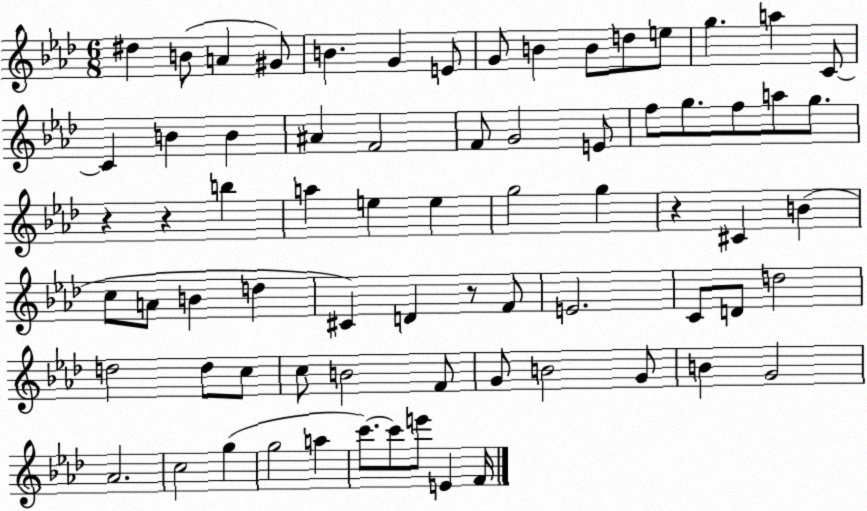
X:1
T:
M:6/8
L:1/8
K:Ab
^d2 (=B =A2 ^G) | =B3 G2 =E | G =B2 =B =d =e | g3 =a2 C- |
C2 =B2 =B2 | ^A2 F4 | F G4 =E | f g3/2 f =a g3/2 |
z2 z2 =b2 | =a2 =e2 =e2 | g4 g2 | z2 ^C2 (=B2 |
c =A =B2 =d2 | ^C2) =D2 z F | =E6 | C =D =d4 |
=d4 =d c | c =B4 F | G =B4 G | =B2 G4 |
A6 | c4 (g2 | g4 =a2 | c'3/2-) c' =e' =E2 F/2 |]